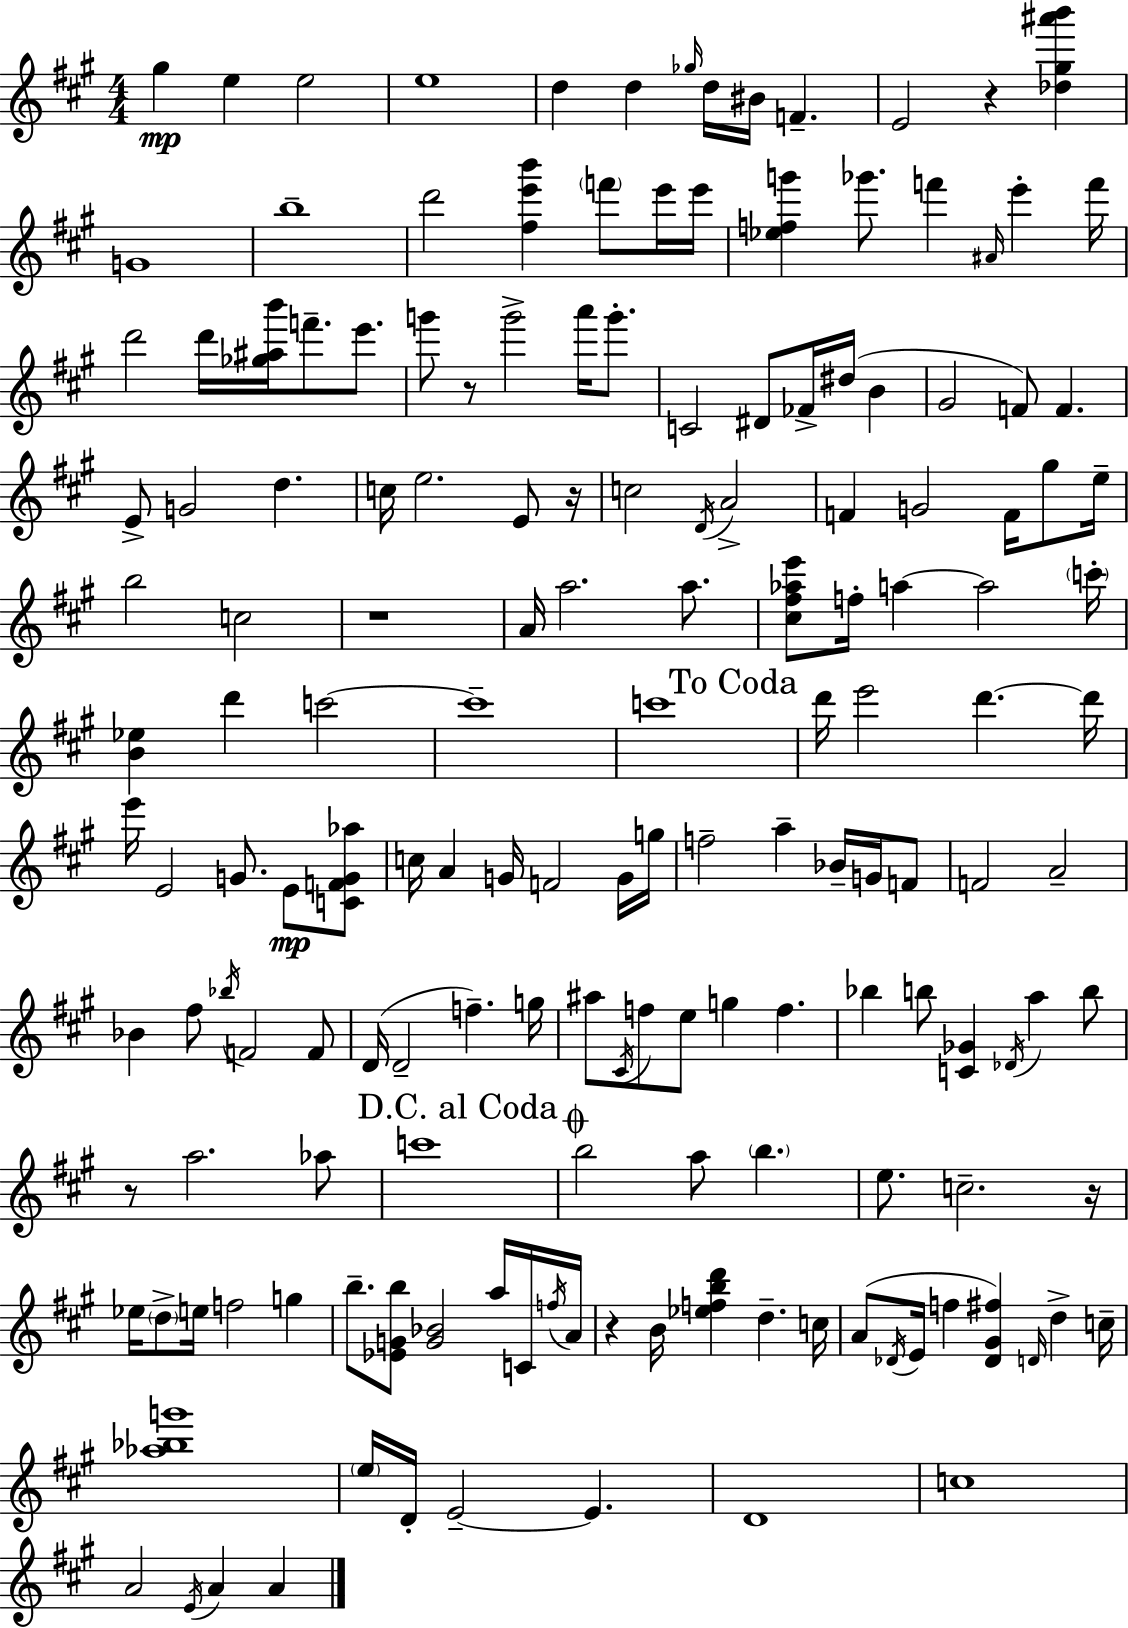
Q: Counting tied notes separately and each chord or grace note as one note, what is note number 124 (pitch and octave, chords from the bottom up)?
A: D5